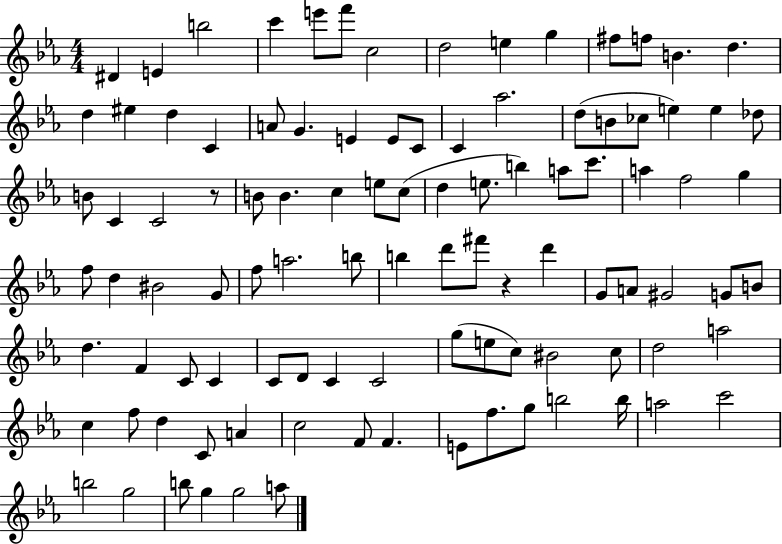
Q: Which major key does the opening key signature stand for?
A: Eb major